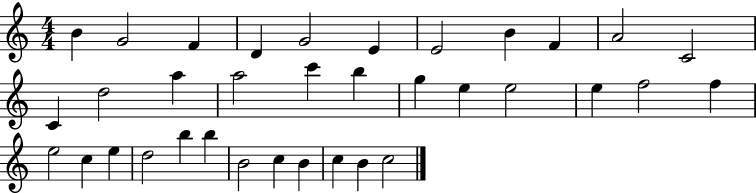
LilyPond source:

{
  \clef treble
  \numericTimeSignature
  \time 4/4
  \key c \major
  b'4 g'2 f'4 | d'4 g'2 e'4 | e'2 b'4 f'4 | a'2 c'2 | \break c'4 d''2 a''4 | a''2 c'''4 b''4 | g''4 e''4 e''2 | e''4 f''2 f''4 | \break e''2 c''4 e''4 | d''2 b''4 b''4 | b'2 c''4 b'4 | c''4 b'4 c''2 | \break \bar "|."
}